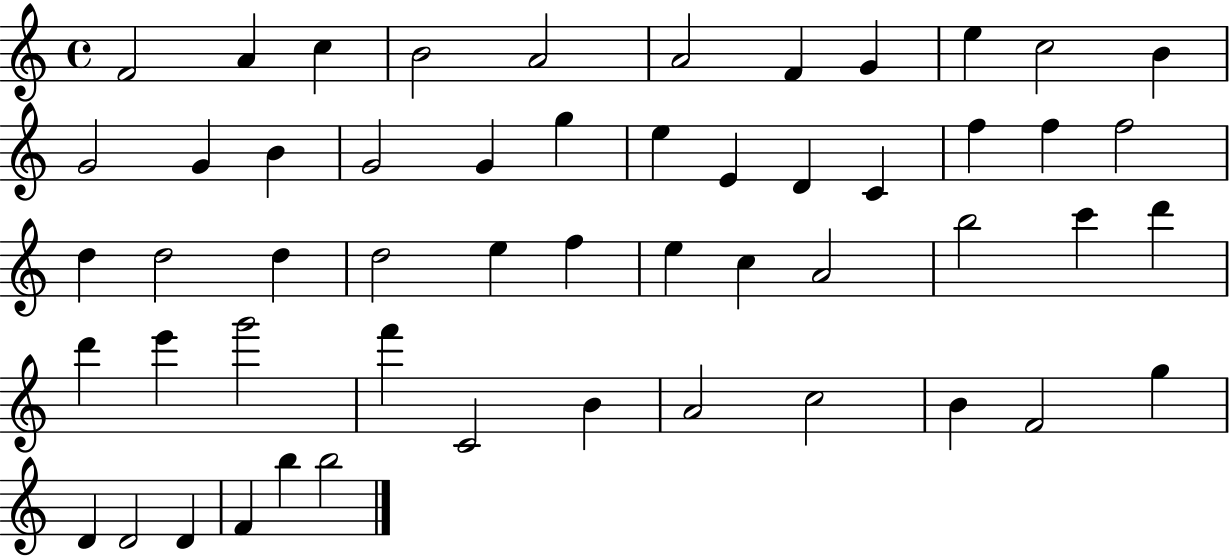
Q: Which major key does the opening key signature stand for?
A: C major